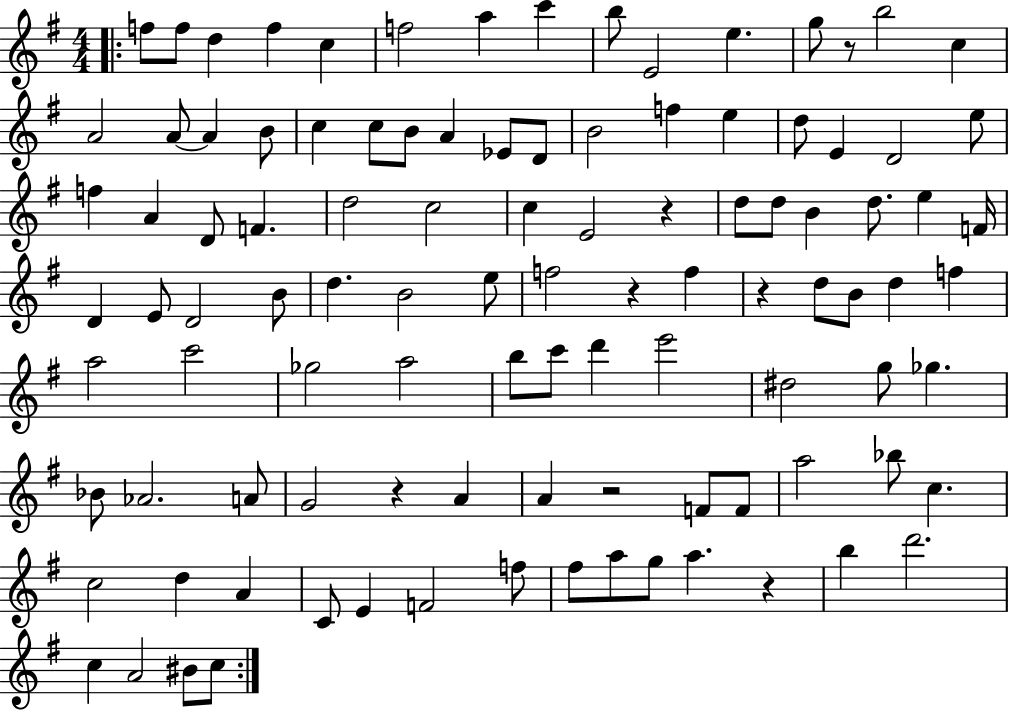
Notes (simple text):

F5/e F5/e D5/q F5/q C5/q F5/h A5/q C6/q B5/e E4/h E5/q. G5/e R/e B5/h C5/q A4/h A4/e A4/q B4/e C5/q C5/e B4/e A4/q Eb4/e D4/e B4/h F5/q E5/q D5/e E4/q D4/h E5/e F5/q A4/q D4/e F4/q. D5/h C5/h C5/q E4/h R/q D5/e D5/e B4/q D5/e. E5/q F4/s D4/q E4/e D4/h B4/e D5/q. B4/h E5/e F5/h R/q F5/q R/q D5/e B4/e D5/q F5/q A5/h C6/h Gb5/h A5/h B5/e C6/e D6/q E6/h D#5/h G5/e Gb5/q. Bb4/e Ab4/h. A4/e G4/h R/q A4/q A4/q R/h F4/e F4/e A5/h Bb5/e C5/q. C5/h D5/q A4/q C4/e E4/q F4/h F5/e F#5/e A5/e G5/e A5/q. R/q B5/q D6/h. C5/q A4/h B#4/e C5/e